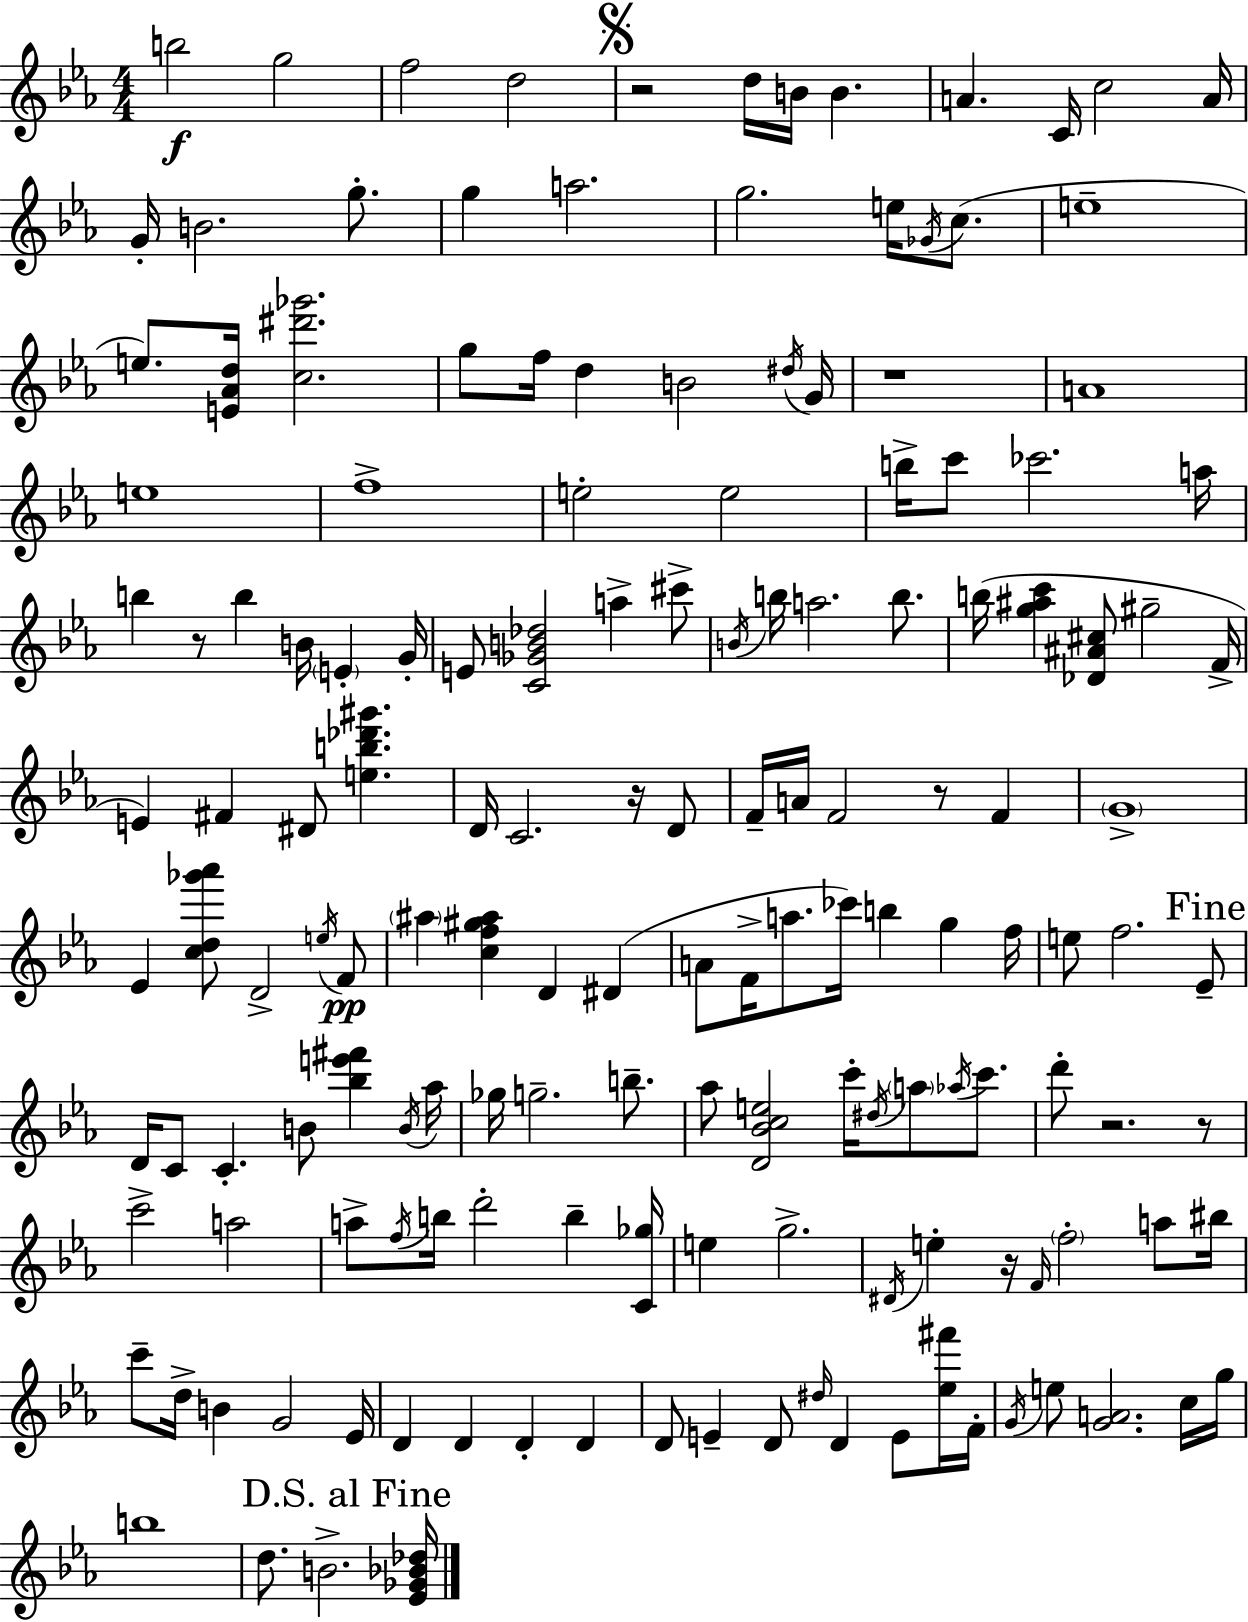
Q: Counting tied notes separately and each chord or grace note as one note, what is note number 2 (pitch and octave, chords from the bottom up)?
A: G5